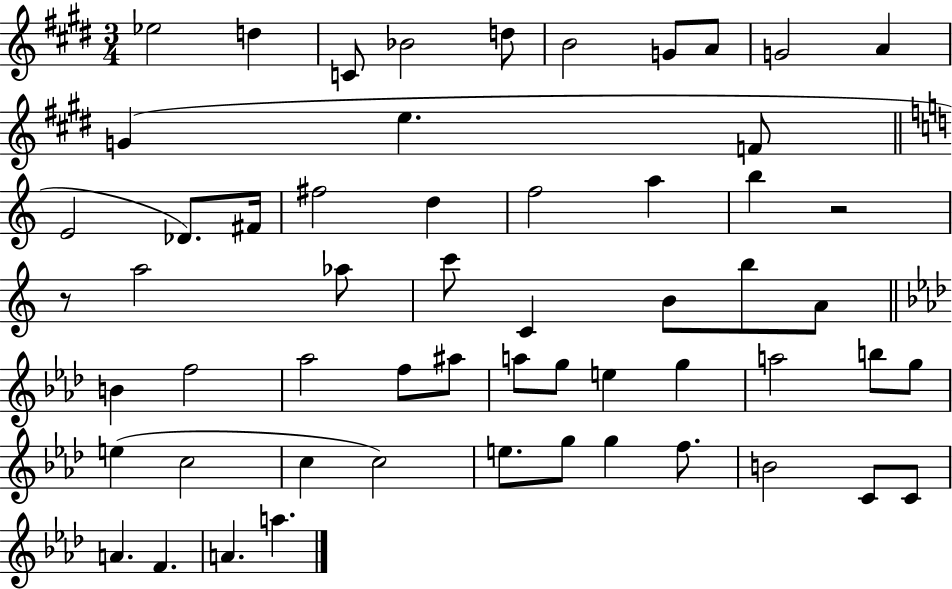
X:1
T:
M:3/4
L:1/8
K:E
_e4 =d2 | =C _B4 =d | B4 =G A | =G4 A2 |
(=G2 e3 =F ||
K:C
E4 _D3/2) ^F/2 | ^f4 d2 | f4 a2 | b2 z4 |
z a4 _a | c' C2 B b A ||
K:Fm
=B2 f4 | a4 f ^a | =a g =e2 g2 | =a4 =b g |
(=e2 c4 | c2 c4) | =e3/2 g g2 f3/2 | =B4 C C |
=A3 F3 | =A3 =a3 |]